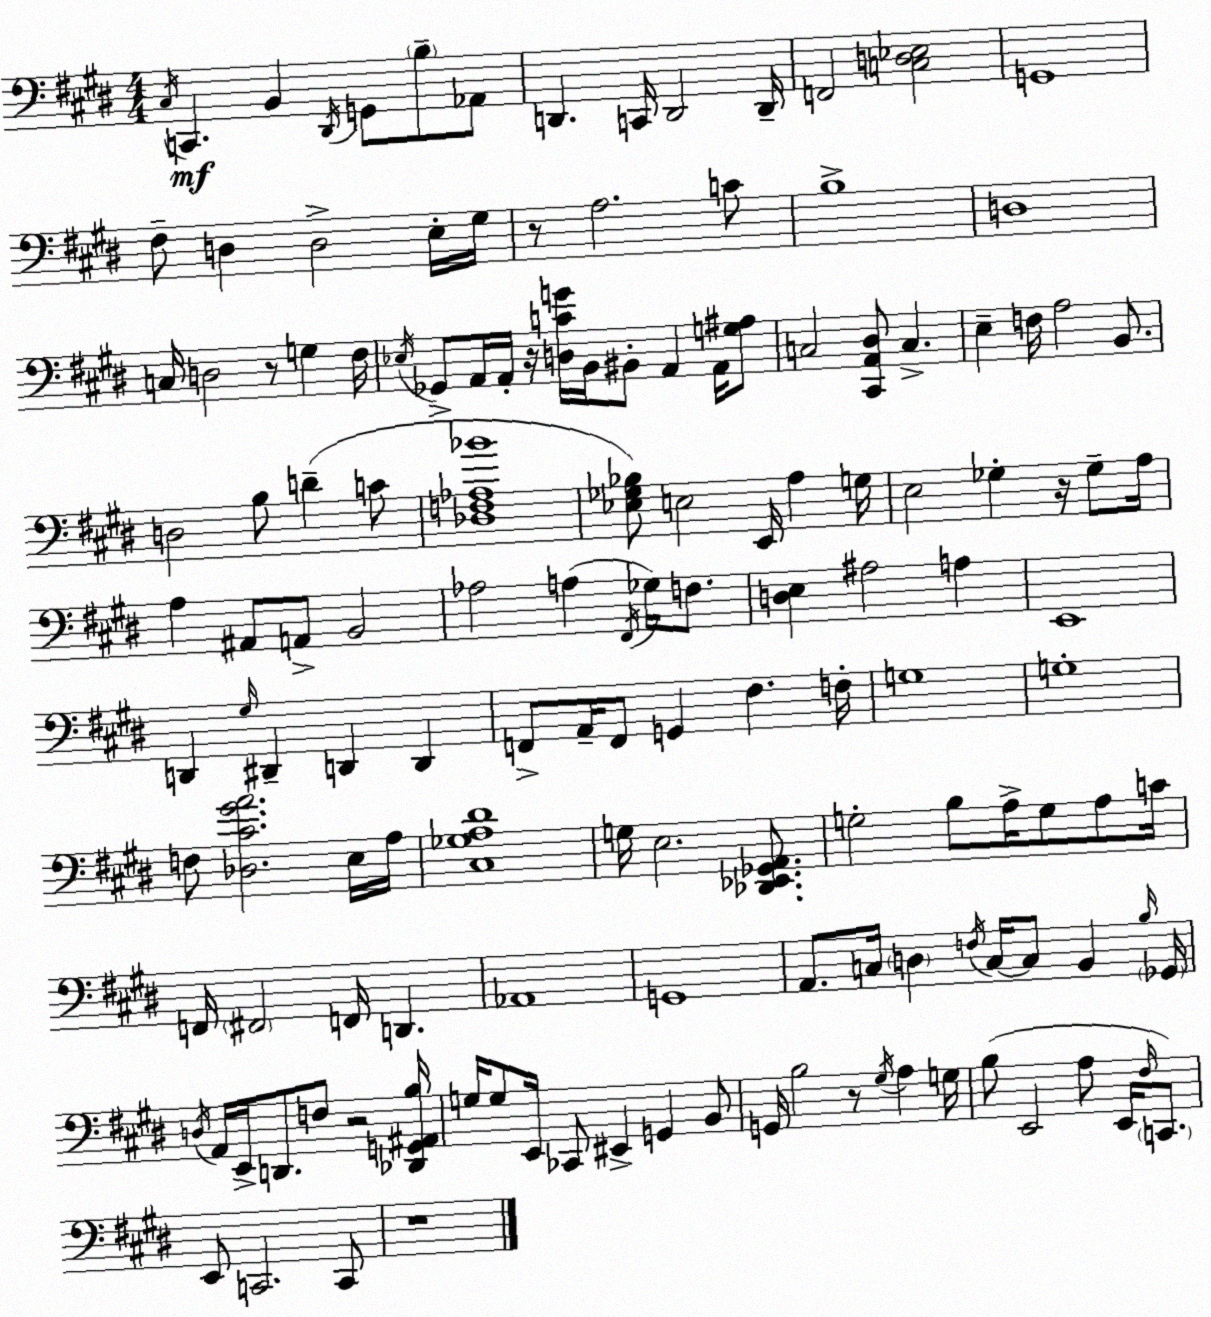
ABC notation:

X:1
T:
M:4/4
L:1/8
K:E clef=bass
{/C,/2} !mf!=C,,3 B,,2 {/D,,/2} =G,, !tenuto!B, _A,, | =D,,3 =C,,/2 =D,,4 !tenuto!=D,,/2 | =F,,4 [=C,=D,_E,]4 | =G,,8 |
!tenuto!F, =D,2 !accent!=D,4 .E,/2 G,/2 | z A,6 =C | !accent!B,8 | =D,8 |
=C,/2 =D,4 z =G,2 F,/2 | {/_E,/2} !accent!_G,, A,,/2 .A,,/2 z/2 [=D,=C=G]/2 B,,/2 .^B,, A,,2 A,,/2 [=G,^A,] | =C,4 [^C,,A,,D,] !accent!=C,3 | !tenuto!E,2 =F,/2 A,4 B,,3/2 |
=D,4 B, (!tenuto!=D2 =C | [_D,=F,_A,_B]8 | [_E,_G,_B,]) =E,4 =E,,/2 A,2 =G,/2 | E,4 ._G,2 z/2 !tenuto!_G, A,/2 |
A,2 ^A,, !accent!=A,, B,,4 | _A,4 (=A,2 {/F,,/2} _G,/2) =F,3/2 | [=D,E,]2 ^A,4 =A,2 | E,,8 |
=D,,2 {G,/2} !tenuto!^D,,2 =D,,2 =D,,2 | !accent!=F,, !tenuto!A,,/2 =F,, =G,,2 ^F,3 .=F,/2 | =G,8 | .=G,8 |
=F, [_D,CGA]6 E,/2 A,/2 | [C,_G,A,D]8 | =G,/2 E,6 [_D,,_E,,_G,,A,,]3/2 | .=G,4 B, !accent!A,/2 =G, A, =C/2 |
=F,,/2 ^F,,4 =F,,/2 =D,,3 | _A,,8 | =G,,8 | A,,3/2 =C,/2 =D,2 {/=F,/2} =C,/2- =C, B,,2 {B,/2} _G,,/2 |
{/=D,/2} A,,/2 !accent!E,,/2 =D,,3/2 =F, z4 [_D,,=G,,^A,,B,]/2 | =G,/2 =G, E,,/2 _C,, !accent!^E,,2 =G,,2 B,, | =G,,/2 B,4 z {/^G,/2} A,2 =G,/2 | (B, E,,4 A, E,,/2 {F,/2} =C,,3/2) |
E,, =C,,6 =C,, | z8 |]